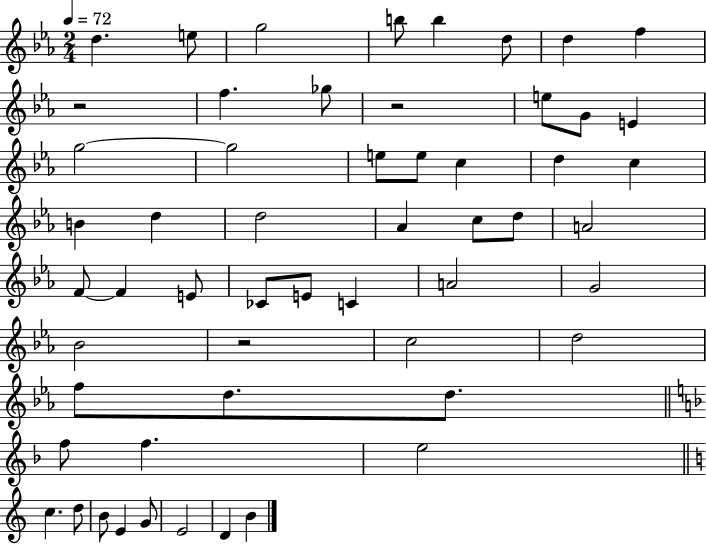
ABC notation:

X:1
T:
M:2/4
L:1/8
Q:1/4=72
K:Eb
d3 =e | g4 | =b =b2 d | d2 f2 |
z4 | f3 _g | z4 | =e G =E2 |
g4- | g4 | =e =e c2 | d2 c2 |
=B2 d2 | d4 | A2 c d | =A4 |
F- F2 =E | _C =E =C2 | =A4 | G4 |
B4 | z4 | c4 | d4 |
f d3/2 d3/2 ||
K:Dm
f f3 | e4 ||
K:Am
c3 d | B E2 G | E4 | D2 B2 |]